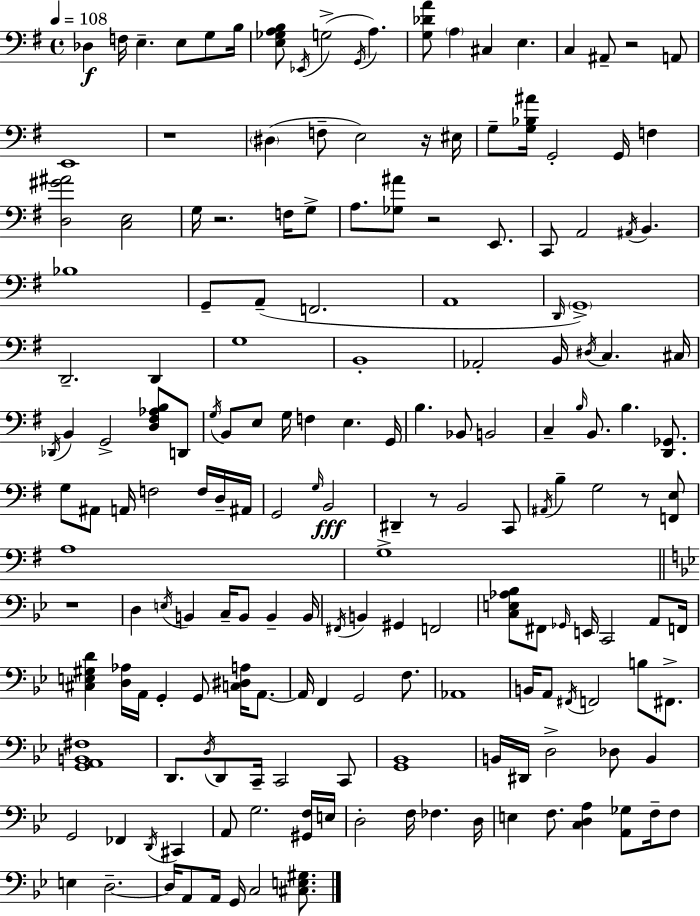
Db3/q F3/s E3/q. E3/e G3/e B3/s [E3,Gb3,A3,B3]/e {Eb2/s} G3/h {G2/s} A3/q. [G3,Db4,A4]/e A3/q C#3/q E3/q. C3/q A#2/e R/h A2/e E2/w R/w D#3/q F3/e E3/h R/s E#3/s G3/e [G3,Bb3,A#4]/s G2/h G2/s F3/q [D3,G#4,A#4]/h [C3,E3]/h G3/s R/h. F3/s G3/e A3/e. [Gb3,A#4]/e R/h E2/e. C2/e A2/h {A#2/s} B2/q. Bb3/w G2/e A2/e F2/h. A2/w {D2/s} G2/w D2/h. D2/q G3/w B2/w Ab2/h B2/s {D#3/s} C3/q. C#3/s {Db2/s} B2/q G2/h [D3,F#3,Ab3,B3]/e D2/e {G3/s} B2/e E3/e G3/s F3/q E3/q. G2/s B3/q. Bb2/e B2/h C3/q {B3/s} B2/e. B3/q. [D2,Gb2]/e. G3/e A#2/e A2/s F3/h F3/s D3/s A#2/s G2/h {G3/s} B2/h D#2/q R/e B2/h C2/e {A#2/s} B3/q G3/h R/e [F2,E3]/e A3/w G3/w R/w D3/q {E3/s} B2/q C3/s B2/e B2/q B2/s {F#2/s} B2/q G#2/q F2/h [C3,E3,Ab3,Bb3]/e F#2/e {Gb2/s} E2/s C2/h A2/e F2/s [C#3,E3,G#3,D4]/q [D3,Ab3]/s A2/s G2/q G2/e [C3,D#3,A3]/s A2/e. A2/s F2/q G2/h F3/e. Ab2/w B2/s A2/e {F#2/s} F2/h B3/e F#2/e. [G2,A2,B2,F#3]/w D2/e. {D3/s} D2/e C2/s C2/h C2/e [G2,Bb2]/w B2/s D#2/s D3/h Db3/e B2/q G2/h Fb2/q {D2/s} C#2/q A2/e G3/h. [G#2,F3]/s E3/s D3/h F3/s Fb3/q. D3/s E3/q F3/e. [C3,D3,A3]/q [A2,Gb3]/e F3/s F3/e E3/q D3/h. D3/s A2/e A2/s G2/s C3/h [C#3,E3,G#3]/e.